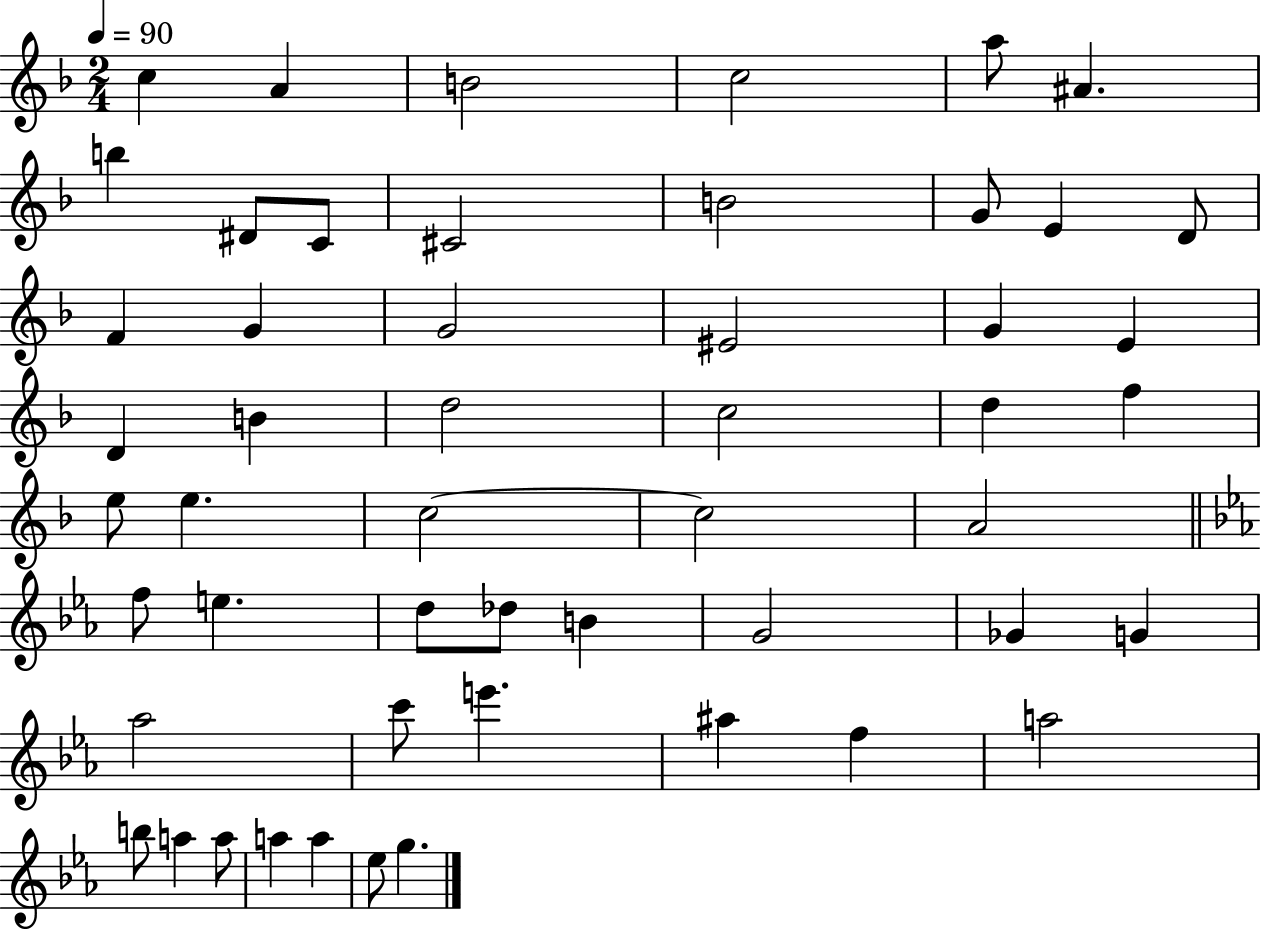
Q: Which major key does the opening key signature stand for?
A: F major